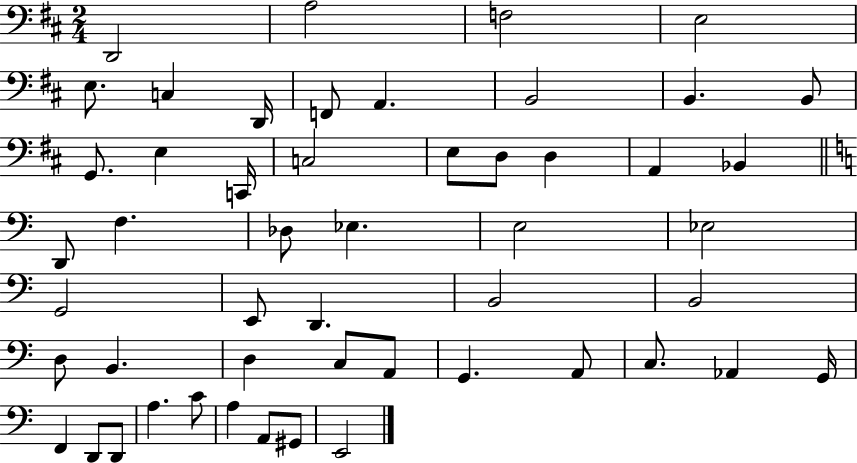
{
  \clef bass
  \numericTimeSignature
  \time 2/4
  \key d \major
  d,2 | a2 | f2 | e2 | \break e8. c4 d,16 | f,8 a,4. | b,2 | b,4. b,8 | \break g,8. e4 c,16 | c2 | e8 d8 d4 | a,4 bes,4 | \break \bar "||" \break \key c \major d,8 f4. | des8 ees4. | e2 | ees2 | \break g,2 | e,8 d,4. | b,2 | b,2 | \break d8 b,4. | d4 c8 a,8 | g,4. a,8 | c8. aes,4 g,16 | \break f,4 d,8 d,8 | a4. c'8 | a4 a,8 gis,8 | e,2 | \break \bar "|."
}